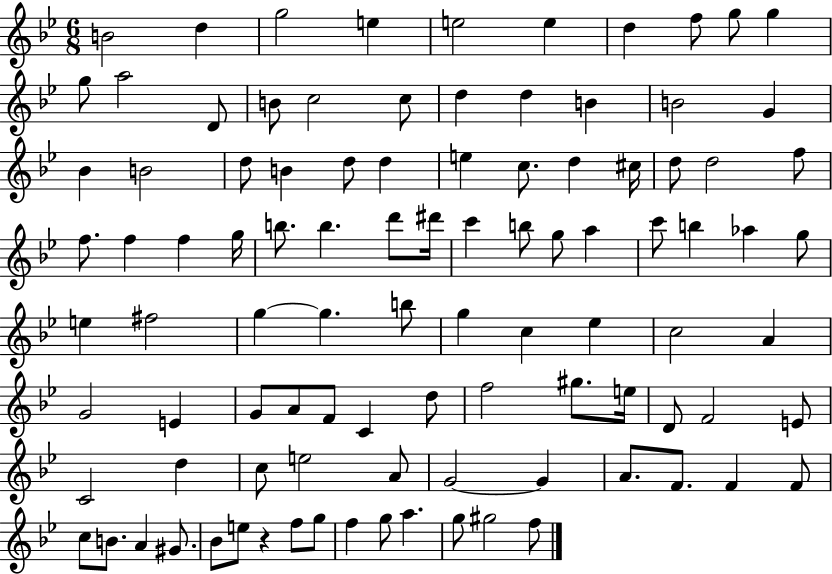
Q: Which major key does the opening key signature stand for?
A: Bb major